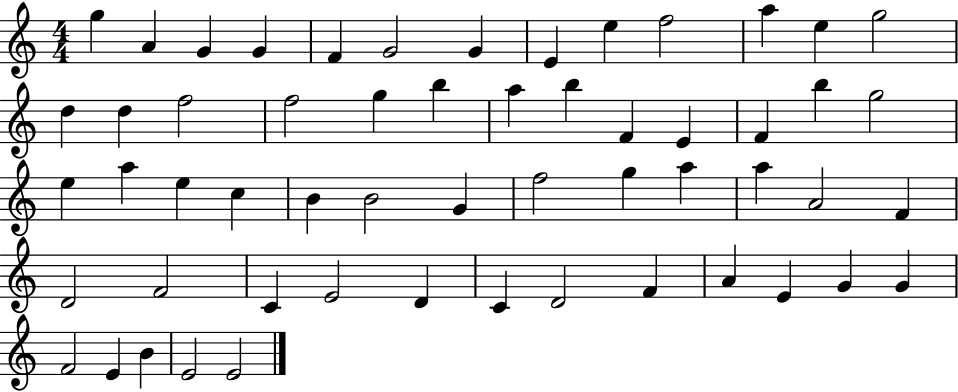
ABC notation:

X:1
T:
M:4/4
L:1/8
K:C
g2 A2 G2 G2 | F2 G4 G2 | E2 e2 f4 | a2 e2 g4 |
d2 d2 f4 | f4 g2 b2 | a2 b2 F2 E2 | F2 b2 g4 |
e2 a2 e2 c2 | B2 B4 G2 | f4 g2 a2 | a2 A4 F2 |
D4 F4 | C2 E4 D2 | C2 D4 F2 | A2 E2 G2 G2 |
F4 E2 B2 | E4 E4 |]